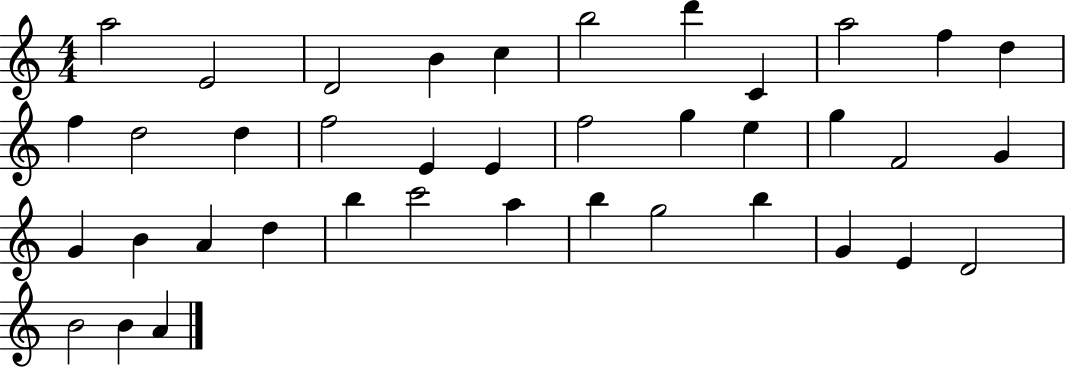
A5/h E4/h D4/h B4/q C5/q B5/h D6/q C4/q A5/h F5/q D5/q F5/q D5/h D5/q F5/h E4/q E4/q F5/h G5/q E5/q G5/q F4/h G4/q G4/q B4/q A4/q D5/q B5/q C6/h A5/q B5/q G5/h B5/q G4/q E4/q D4/h B4/h B4/q A4/q